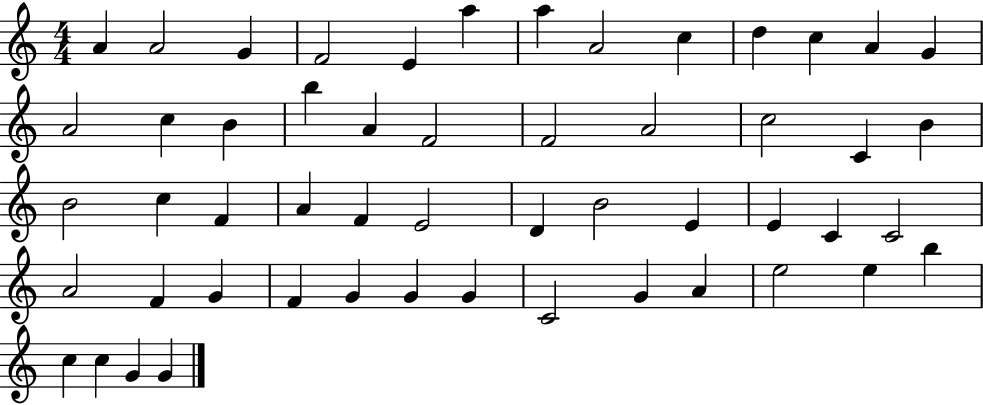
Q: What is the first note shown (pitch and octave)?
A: A4